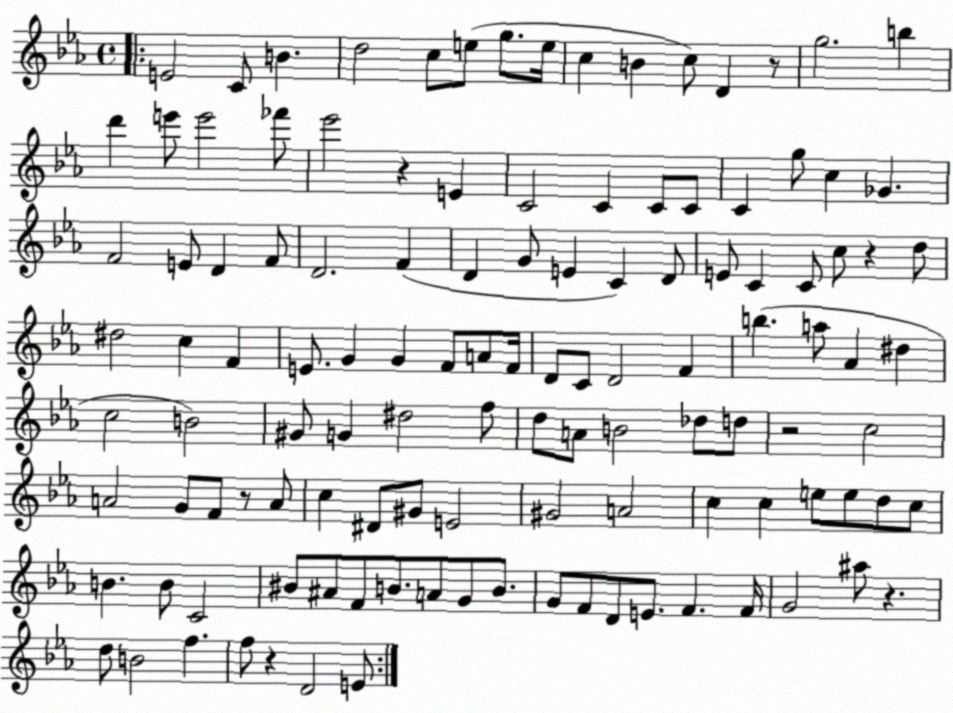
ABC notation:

X:1
T:
M:C
L:1/8
K:Eb
|: =E4 C =B3 | d4 c (=e g3/2 =e/2 | c2 =B2 c) D2 z | g6 =b2 |
d'2 =e' =e'4 _f' | e'4 z2 =E2 | C4 C2 C C | C2 g c2 _G3 |
F4 =E D2 F | D6 (F2 | D2 G =E2 C2) D | =E C2 C c z2 d |
^d4 c2 F2 | =E3/2 G2 G2 F =A F/2 | D C D4 F2 | (=b3 =a _A2 ^d2 |
c4 =B4) | ^G =G2 ^d4 f | d =A =B4 _d =d | z4 c4 |
=A4 G F z =A | c2 ^D ^G =E4 | ^G4 =A4 | c2 c2 =e =e d c |
=B3 =B C4 | ^B ^A F =B3/2 =A G =B3/2 | G F D =E3/2 F3 F/2 | G4 ^a z3 |
d =B4 f3 | f z2 D4 =E :|